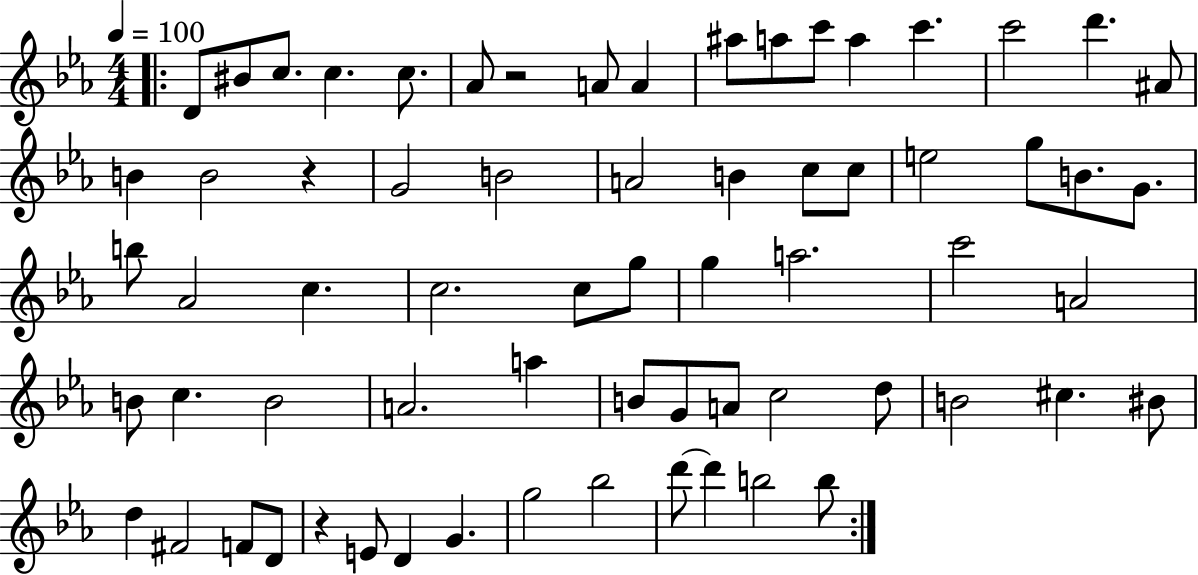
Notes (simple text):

D4/e B#4/e C5/e. C5/q. C5/e. Ab4/e R/h A4/e A4/q A#5/e A5/e C6/e A5/q C6/q. C6/h D6/q. A#4/e B4/q B4/h R/q G4/h B4/h A4/h B4/q C5/e C5/e E5/h G5/e B4/e. G4/e. B5/e Ab4/h C5/q. C5/h. C5/e G5/e G5/q A5/h. C6/h A4/h B4/e C5/q. B4/h A4/h. A5/q B4/e G4/e A4/e C5/h D5/e B4/h C#5/q. B#4/e D5/q F#4/h F4/e D4/e R/q E4/e D4/q G4/q. G5/h Bb5/h D6/e D6/q B5/h B5/e